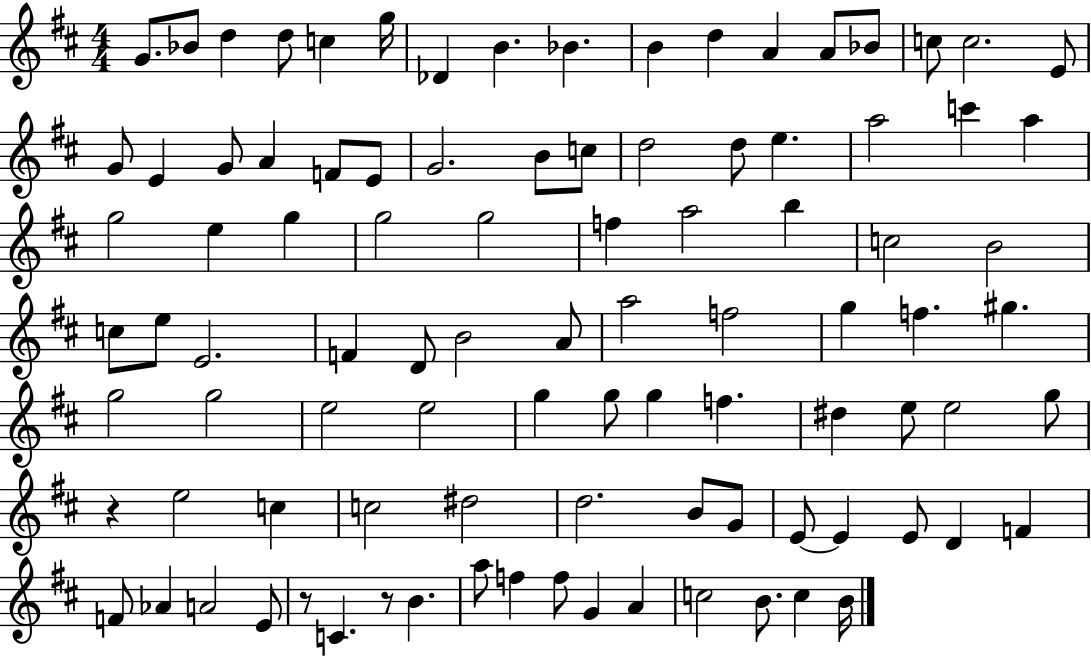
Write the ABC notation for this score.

X:1
T:
M:4/4
L:1/8
K:D
G3/2 _B d2 d =c2 g/2 | _D2 B3 _B3 | B2 d2 A2 A _B | =c =c6 E |
G E2 G A2 =F E | G6 B =c | d4 d e3 | a4 =c'2 a2 |
g4 e2 g2 | g4 g4 | =f2 a4 b2 | =c4 B4 |
=c e E6 | =F2 D B4 A | a4 =f4 | g2 =f3 ^g3 |
g4 g4 | e4 e4 | g2 g g2 =f3 | ^d2 e e4 g |
z2 e4 =c2 | =c4 ^d4 | d6 B G | E- E2 E D2 =F2 |
=F _A2 =A4 E | z =C3 z B3 | a =f2 =f G2 A2 | =c4 B3/2 =c2 B/2 |]